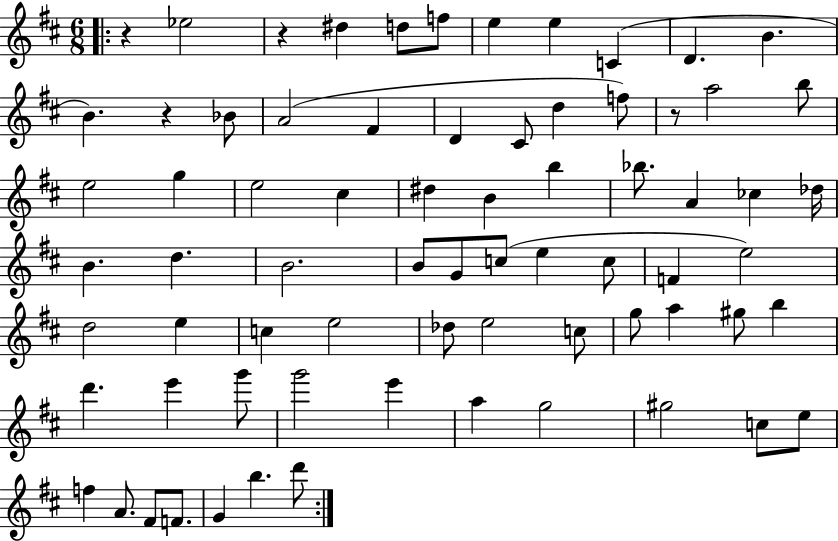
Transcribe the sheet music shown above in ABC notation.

X:1
T:
M:6/8
L:1/8
K:D
|: z2 _e4 | z2 ^d2 =d =f | e2 e2 (=C2 | D3 B3 |
B3) z2 _B | (A4 F2 | D2 C d2 =f) | z a4 b |
e4 g2 | e4 c2 | ^d2 B2 b2 | _b3/2 A2 _c2 _d/2 |
B3 d3 | B6 | B G (=c e2 =c | =F2 e4) |
d4 e2 | =c2 e4 | _d e4 =c | g a2 ^g b2 |
d'3 e'2 g' | g'4 e'2 | a2 g4 | ^g4 =c e |
=f2 A3/2 ^F =F3/2 | G2 b3 d' :|